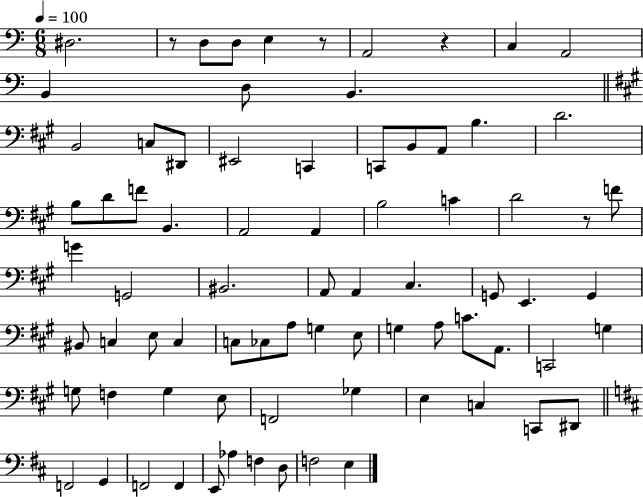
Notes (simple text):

D#3/h. R/e D3/e D3/e E3/q R/e A2/h R/q C3/q A2/h B2/q D3/e B2/q. B2/h C3/e D#2/e E#2/h C2/q C2/e B2/e A2/e B3/q. D4/h. B3/e D4/e F4/e B2/q. A2/h A2/q B3/h C4/q D4/h R/e F4/e G4/q G2/h B#2/h. A2/e A2/q C#3/q. G2/e E2/q. G2/q B#2/e C3/q E3/e C3/q C3/e Cb3/e A3/e G3/q E3/e G3/q A3/e C4/e. A2/e. C2/h G3/q G3/e F3/q G3/q E3/e F2/h Gb3/q E3/q C3/q C2/e D#2/e F2/h G2/q F2/h F2/q E2/e Ab3/q F3/q D3/e F3/h E3/q